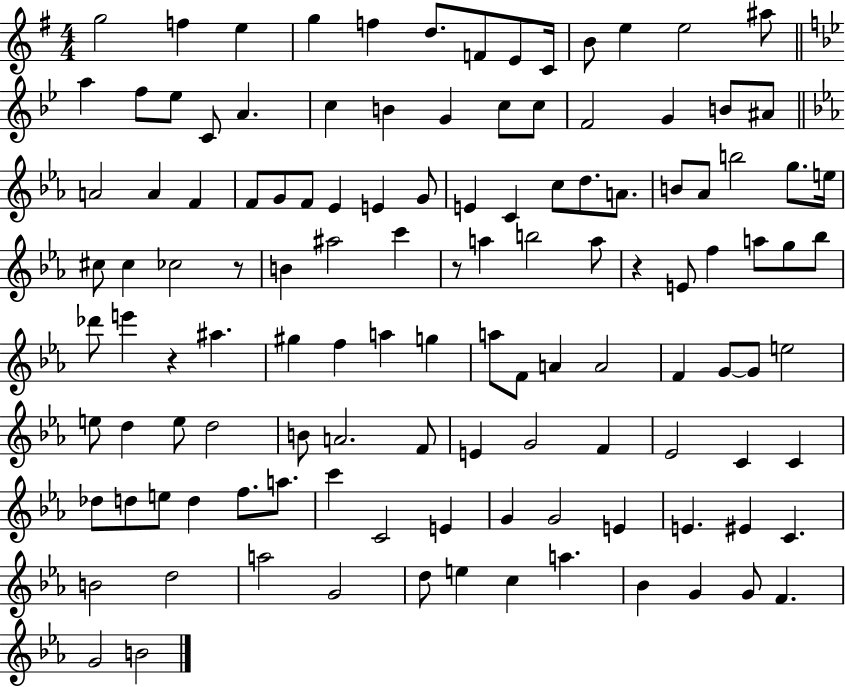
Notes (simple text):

G5/h F5/q E5/q G5/q F5/q D5/e. F4/e E4/e C4/s B4/e E5/q E5/h A#5/e A5/q F5/e Eb5/e C4/e A4/q. C5/q B4/q G4/q C5/e C5/e F4/h G4/q B4/e A#4/e A4/h A4/q F4/q F4/e G4/e F4/e Eb4/q E4/q G4/e E4/q C4/q C5/e D5/e. A4/e. B4/e Ab4/e B5/h G5/e. E5/s C#5/e C#5/q Cb5/h R/e B4/q A#5/h C6/q R/e A5/q B5/h A5/e R/q E4/e F5/q A5/e G5/e Bb5/e Db6/e E6/q R/q A#5/q. G#5/q F5/q A5/q G5/q A5/e F4/e A4/q A4/h F4/q G4/e G4/e E5/h E5/e D5/q E5/e D5/h B4/e A4/h. F4/e E4/q G4/h F4/q Eb4/h C4/q C4/q Db5/e D5/e E5/e D5/q F5/e. A5/e. C6/q C4/h E4/q G4/q G4/h E4/q E4/q. E#4/q C4/q. B4/h D5/h A5/h G4/h D5/e E5/q C5/q A5/q. Bb4/q G4/q G4/e F4/q. G4/h B4/h